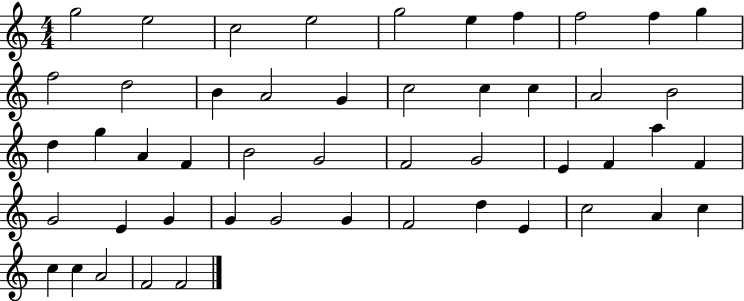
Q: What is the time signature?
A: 4/4